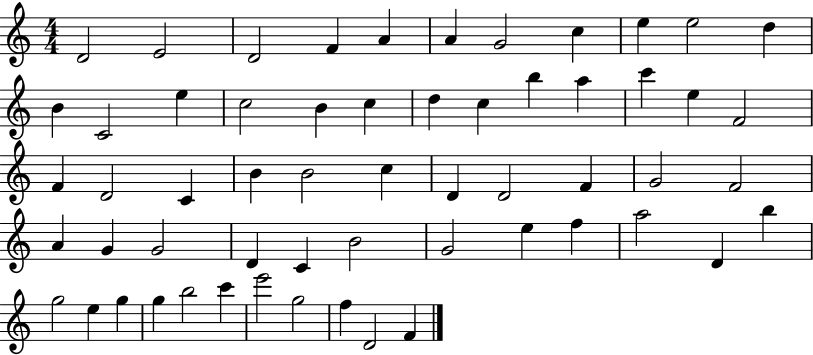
X:1
T:
M:4/4
L:1/8
K:C
D4 E4 | D4 F2 A2 | A2 G4 c2 | e2 e4 d2 |
B2 C4 e2 | c4 B2 c2 | d2 c2 b2 a2 | c'2 e2 F4 |
F2 D4 C2 | B2 B4 c2 | D2 D4 F2 | G4 F4 |
A2 G2 G4 | D2 C2 B4 | G4 e2 f2 | a4 D2 b2 |
g4 e2 g2 | g2 b4 c'2 | e'4 g4 | f2 D4 F2 |]